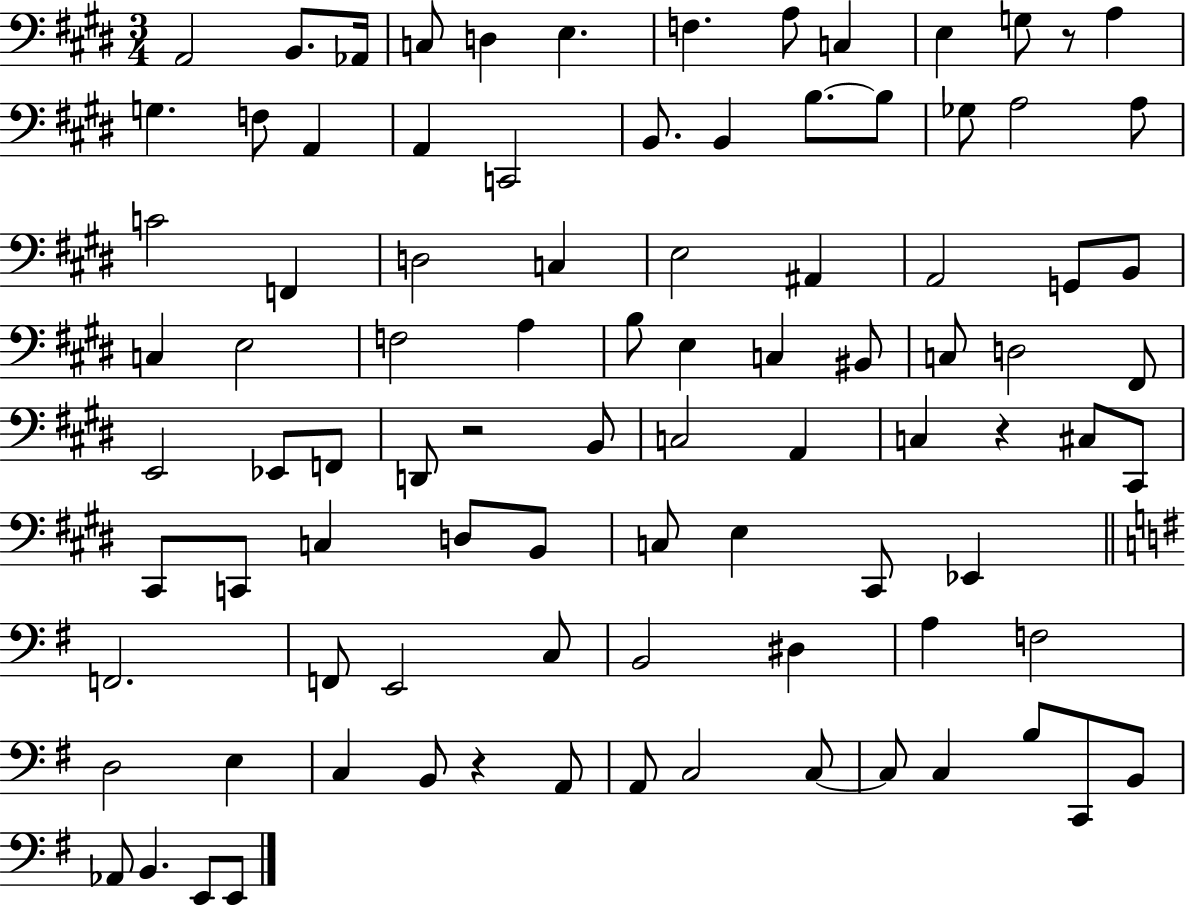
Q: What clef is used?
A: bass